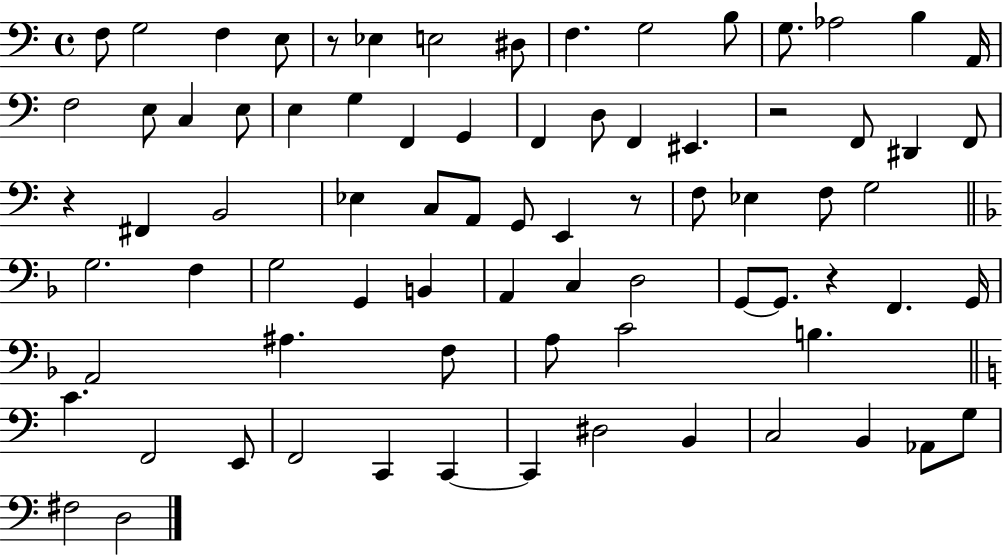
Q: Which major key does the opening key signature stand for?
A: C major